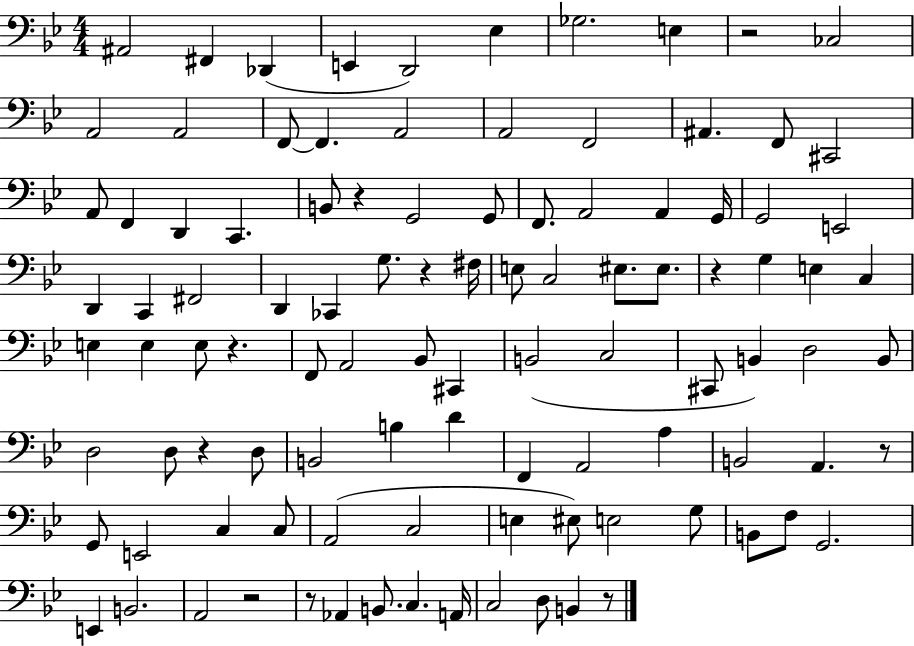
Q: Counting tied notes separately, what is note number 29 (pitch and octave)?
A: A2